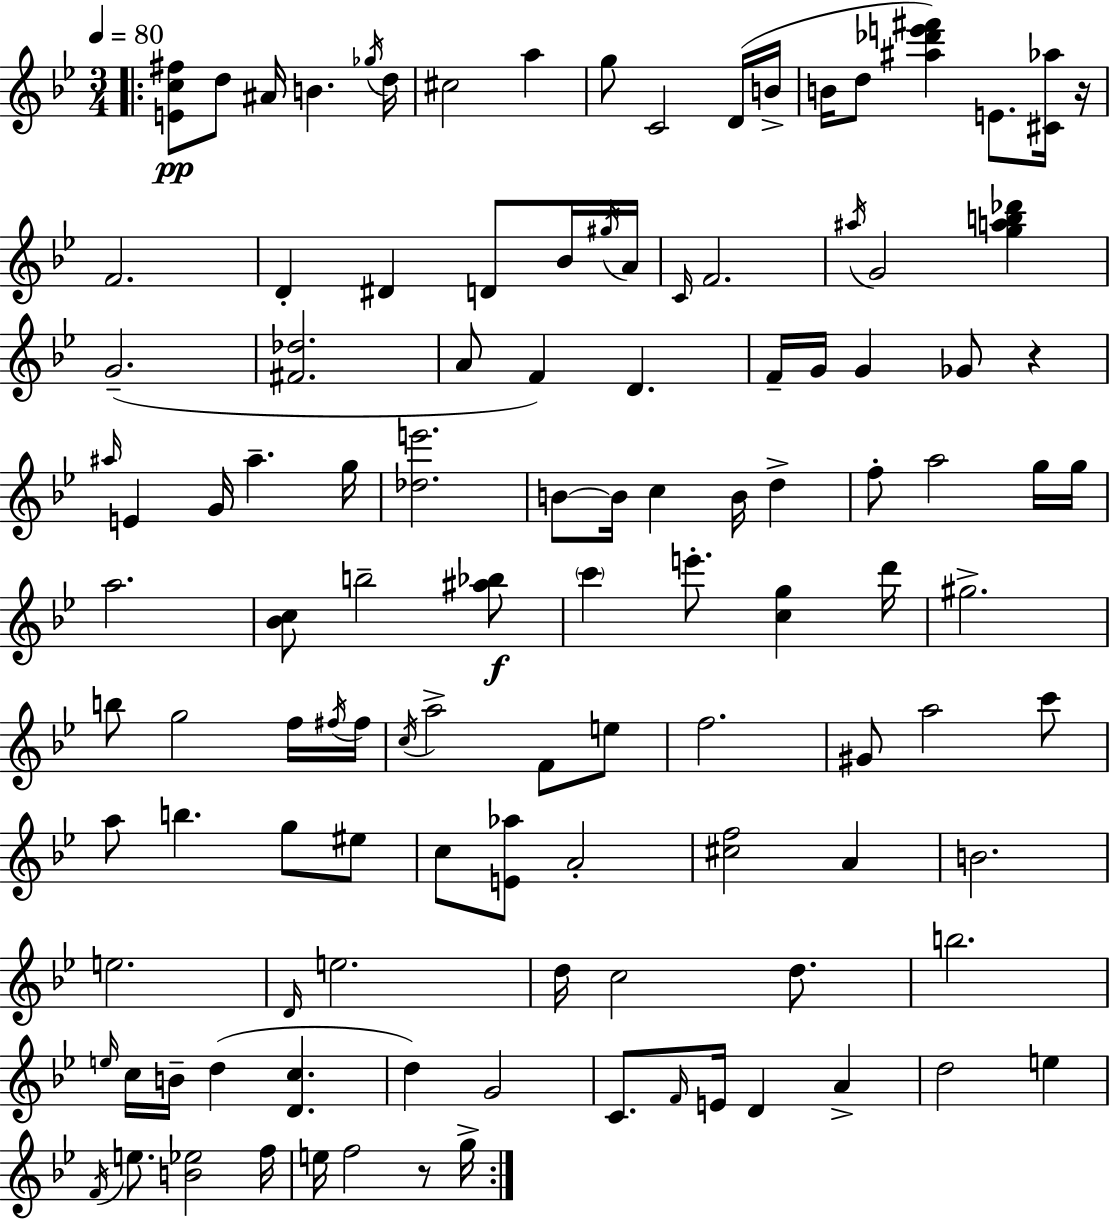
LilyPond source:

{
  \clef treble
  \numericTimeSignature
  \time 3/4
  \key g \minor
  \tempo 4 = 80
  \repeat volta 2 { \bar ".|:" <e' c'' fis''>8\pp d''8 ais'16 b'4. \acciaccatura { ges''16 } d''16 | cis''2 a''4 | g''8 c'2 d'16( b'16-> | b'16 d''8 <ais'' des''' e''' fis'''>4) e'8. <cis' aes''>16 r16 | \break f'2. | d'4-. dis'4 d'8 bes'16 \acciaccatura { gis''16 } a'16 | \grace { c'16 } f'2. | \acciaccatura { ais''16 } g'2 <g'' a'' b'' des'''>4 | \break g'2.--( | <fis' des''>2. | a'8 f'4) d'4. | f'16-- g'16 g'4 ges'8 r4 | \break \grace { ais''16 } e'4 g'16 ais''4.-- g''16 | <des'' e'''>2. | b'8~ b'16 c''4 b'16 d''4-> | f''8-. a''2 g''16 g''16 | \break a''2. | <bes' c''>8 b''2-- <ais'' bes''>8\f | \parenthesize c'''4 e'''8.-. <c'' g''>4 d'''16 | gis''2.-> | \break b''8 g''2 f''16 \acciaccatura { fis''16 } fis''16 | \acciaccatura { c''16 } a''2-> f'8 e''8 | f''2. | gis'8 a''2 c'''8 | \break a''8 b''4. g''8 eis''8 | c''8 <e' aes''>8 a'2-. | <cis'' f''>2 a'4 | b'2. | \break e''2. | \grace { d'16 } e''2. | d''16 c''2 d''8. | b''2. | \break \grace { e''16 } c''16 b'16-- d''4( <d' c''>4. | d''4) g'2 | c'8. \grace { f'16 } e'16 d'4 a'4-> | d''2 e''4 | \break \acciaccatura { f'16 } e''8. <b' ees''>2 f''16 | e''16 f''2 r8 g''16-> | }
}